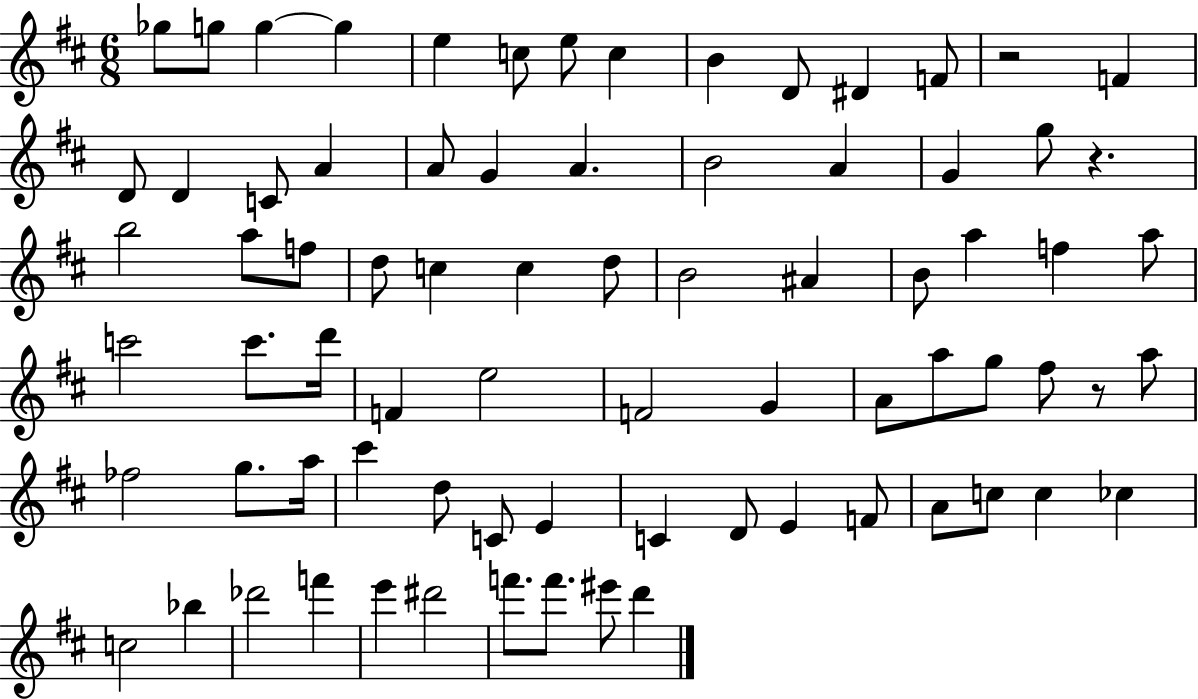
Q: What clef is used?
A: treble